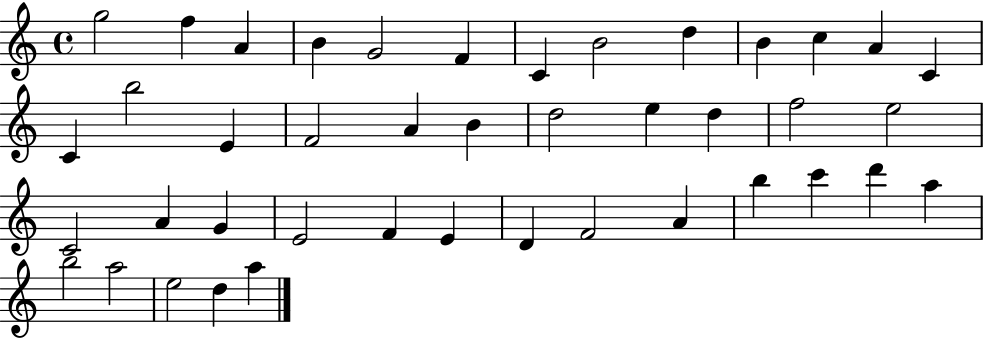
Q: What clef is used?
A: treble